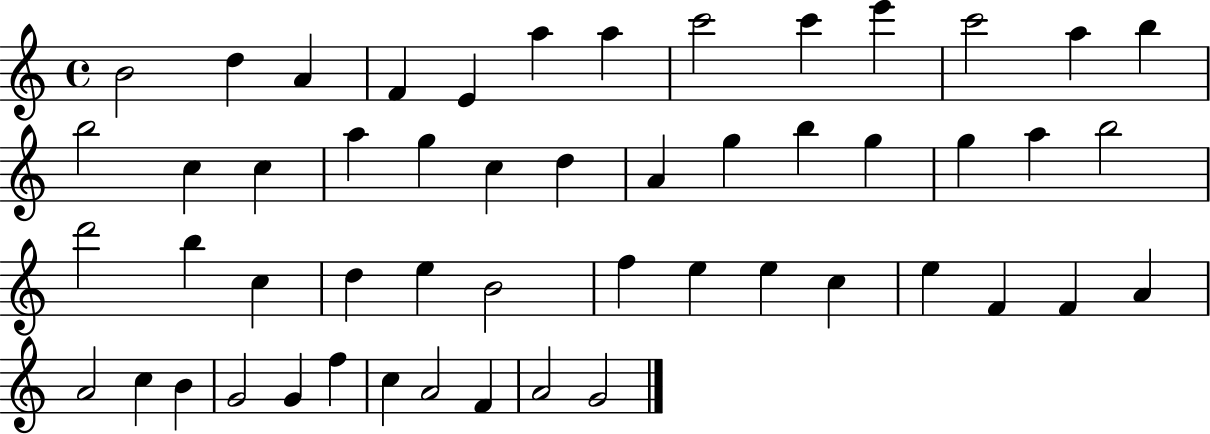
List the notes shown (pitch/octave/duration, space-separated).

B4/h D5/q A4/q F4/q E4/q A5/q A5/q C6/h C6/q E6/q C6/h A5/q B5/q B5/h C5/q C5/q A5/q G5/q C5/q D5/q A4/q G5/q B5/q G5/q G5/q A5/q B5/h D6/h B5/q C5/q D5/q E5/q B4/h F5/q E5/q E5/q C5/q E5/q F4/q F4/q A4/q A4/h C5/q B4/q G4/h G4/q F5/q C5/q A4/h F4/q A4/h G4/h